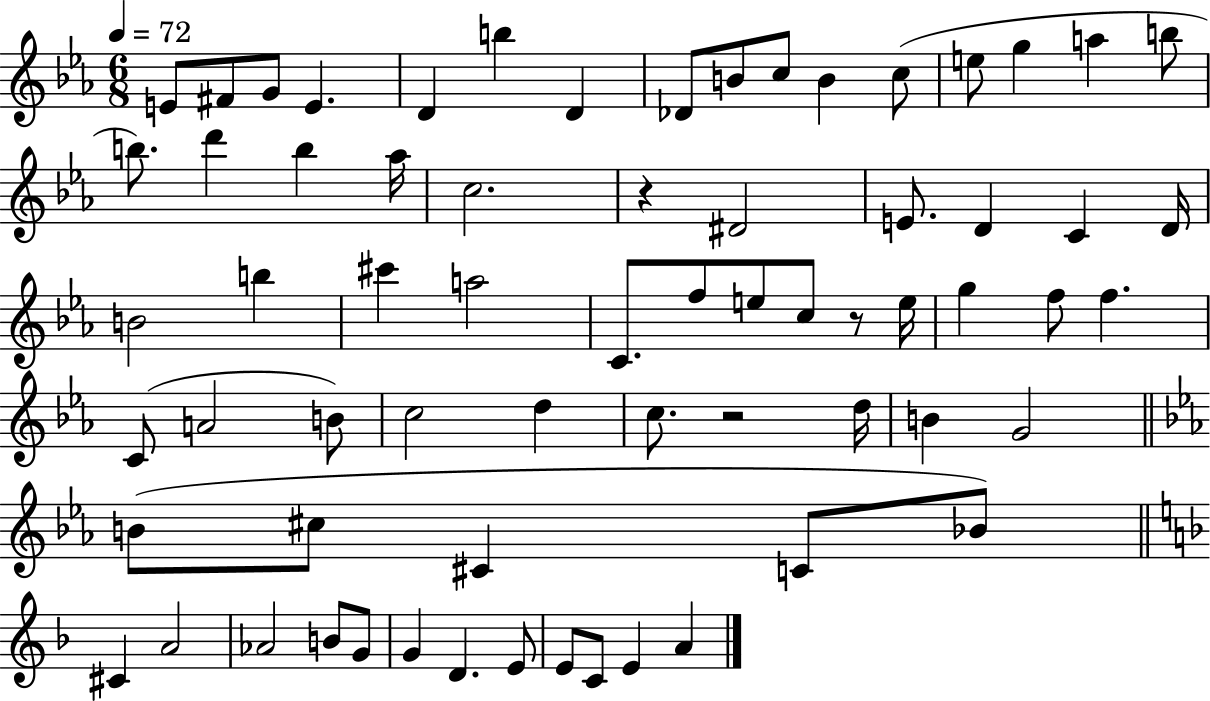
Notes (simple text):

E4/e F#4/e G4/e E4/q. D4/q B5/q D4/q Db4/e B4/e C5/e B4/q C5/e E5/e G5/q A5/q B5/e B5/e. D6/q B5/q Ab5/s C5/h. R/q D#4/h E4/e. D4/q C4/q D4/s B4/h B5/q C#6/q A5/h C4/e. F5/e E5/e C5/e R/e E5/s G5/q F5/e F5/q. C4/e A4/h B4/e C5/h D5/q C5/e. R/h D5/s B4/q G4/h B4/e C#5/e C#4/q C4/e Bb4/e C#4/q A4/h Ab4/h B4/e G4/e G4/q D4/q. E4/e E4/e C4/e E4/q A4/q